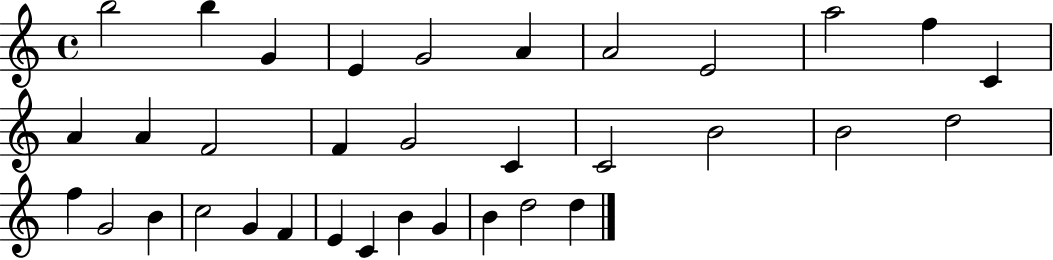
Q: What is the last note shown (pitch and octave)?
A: D5